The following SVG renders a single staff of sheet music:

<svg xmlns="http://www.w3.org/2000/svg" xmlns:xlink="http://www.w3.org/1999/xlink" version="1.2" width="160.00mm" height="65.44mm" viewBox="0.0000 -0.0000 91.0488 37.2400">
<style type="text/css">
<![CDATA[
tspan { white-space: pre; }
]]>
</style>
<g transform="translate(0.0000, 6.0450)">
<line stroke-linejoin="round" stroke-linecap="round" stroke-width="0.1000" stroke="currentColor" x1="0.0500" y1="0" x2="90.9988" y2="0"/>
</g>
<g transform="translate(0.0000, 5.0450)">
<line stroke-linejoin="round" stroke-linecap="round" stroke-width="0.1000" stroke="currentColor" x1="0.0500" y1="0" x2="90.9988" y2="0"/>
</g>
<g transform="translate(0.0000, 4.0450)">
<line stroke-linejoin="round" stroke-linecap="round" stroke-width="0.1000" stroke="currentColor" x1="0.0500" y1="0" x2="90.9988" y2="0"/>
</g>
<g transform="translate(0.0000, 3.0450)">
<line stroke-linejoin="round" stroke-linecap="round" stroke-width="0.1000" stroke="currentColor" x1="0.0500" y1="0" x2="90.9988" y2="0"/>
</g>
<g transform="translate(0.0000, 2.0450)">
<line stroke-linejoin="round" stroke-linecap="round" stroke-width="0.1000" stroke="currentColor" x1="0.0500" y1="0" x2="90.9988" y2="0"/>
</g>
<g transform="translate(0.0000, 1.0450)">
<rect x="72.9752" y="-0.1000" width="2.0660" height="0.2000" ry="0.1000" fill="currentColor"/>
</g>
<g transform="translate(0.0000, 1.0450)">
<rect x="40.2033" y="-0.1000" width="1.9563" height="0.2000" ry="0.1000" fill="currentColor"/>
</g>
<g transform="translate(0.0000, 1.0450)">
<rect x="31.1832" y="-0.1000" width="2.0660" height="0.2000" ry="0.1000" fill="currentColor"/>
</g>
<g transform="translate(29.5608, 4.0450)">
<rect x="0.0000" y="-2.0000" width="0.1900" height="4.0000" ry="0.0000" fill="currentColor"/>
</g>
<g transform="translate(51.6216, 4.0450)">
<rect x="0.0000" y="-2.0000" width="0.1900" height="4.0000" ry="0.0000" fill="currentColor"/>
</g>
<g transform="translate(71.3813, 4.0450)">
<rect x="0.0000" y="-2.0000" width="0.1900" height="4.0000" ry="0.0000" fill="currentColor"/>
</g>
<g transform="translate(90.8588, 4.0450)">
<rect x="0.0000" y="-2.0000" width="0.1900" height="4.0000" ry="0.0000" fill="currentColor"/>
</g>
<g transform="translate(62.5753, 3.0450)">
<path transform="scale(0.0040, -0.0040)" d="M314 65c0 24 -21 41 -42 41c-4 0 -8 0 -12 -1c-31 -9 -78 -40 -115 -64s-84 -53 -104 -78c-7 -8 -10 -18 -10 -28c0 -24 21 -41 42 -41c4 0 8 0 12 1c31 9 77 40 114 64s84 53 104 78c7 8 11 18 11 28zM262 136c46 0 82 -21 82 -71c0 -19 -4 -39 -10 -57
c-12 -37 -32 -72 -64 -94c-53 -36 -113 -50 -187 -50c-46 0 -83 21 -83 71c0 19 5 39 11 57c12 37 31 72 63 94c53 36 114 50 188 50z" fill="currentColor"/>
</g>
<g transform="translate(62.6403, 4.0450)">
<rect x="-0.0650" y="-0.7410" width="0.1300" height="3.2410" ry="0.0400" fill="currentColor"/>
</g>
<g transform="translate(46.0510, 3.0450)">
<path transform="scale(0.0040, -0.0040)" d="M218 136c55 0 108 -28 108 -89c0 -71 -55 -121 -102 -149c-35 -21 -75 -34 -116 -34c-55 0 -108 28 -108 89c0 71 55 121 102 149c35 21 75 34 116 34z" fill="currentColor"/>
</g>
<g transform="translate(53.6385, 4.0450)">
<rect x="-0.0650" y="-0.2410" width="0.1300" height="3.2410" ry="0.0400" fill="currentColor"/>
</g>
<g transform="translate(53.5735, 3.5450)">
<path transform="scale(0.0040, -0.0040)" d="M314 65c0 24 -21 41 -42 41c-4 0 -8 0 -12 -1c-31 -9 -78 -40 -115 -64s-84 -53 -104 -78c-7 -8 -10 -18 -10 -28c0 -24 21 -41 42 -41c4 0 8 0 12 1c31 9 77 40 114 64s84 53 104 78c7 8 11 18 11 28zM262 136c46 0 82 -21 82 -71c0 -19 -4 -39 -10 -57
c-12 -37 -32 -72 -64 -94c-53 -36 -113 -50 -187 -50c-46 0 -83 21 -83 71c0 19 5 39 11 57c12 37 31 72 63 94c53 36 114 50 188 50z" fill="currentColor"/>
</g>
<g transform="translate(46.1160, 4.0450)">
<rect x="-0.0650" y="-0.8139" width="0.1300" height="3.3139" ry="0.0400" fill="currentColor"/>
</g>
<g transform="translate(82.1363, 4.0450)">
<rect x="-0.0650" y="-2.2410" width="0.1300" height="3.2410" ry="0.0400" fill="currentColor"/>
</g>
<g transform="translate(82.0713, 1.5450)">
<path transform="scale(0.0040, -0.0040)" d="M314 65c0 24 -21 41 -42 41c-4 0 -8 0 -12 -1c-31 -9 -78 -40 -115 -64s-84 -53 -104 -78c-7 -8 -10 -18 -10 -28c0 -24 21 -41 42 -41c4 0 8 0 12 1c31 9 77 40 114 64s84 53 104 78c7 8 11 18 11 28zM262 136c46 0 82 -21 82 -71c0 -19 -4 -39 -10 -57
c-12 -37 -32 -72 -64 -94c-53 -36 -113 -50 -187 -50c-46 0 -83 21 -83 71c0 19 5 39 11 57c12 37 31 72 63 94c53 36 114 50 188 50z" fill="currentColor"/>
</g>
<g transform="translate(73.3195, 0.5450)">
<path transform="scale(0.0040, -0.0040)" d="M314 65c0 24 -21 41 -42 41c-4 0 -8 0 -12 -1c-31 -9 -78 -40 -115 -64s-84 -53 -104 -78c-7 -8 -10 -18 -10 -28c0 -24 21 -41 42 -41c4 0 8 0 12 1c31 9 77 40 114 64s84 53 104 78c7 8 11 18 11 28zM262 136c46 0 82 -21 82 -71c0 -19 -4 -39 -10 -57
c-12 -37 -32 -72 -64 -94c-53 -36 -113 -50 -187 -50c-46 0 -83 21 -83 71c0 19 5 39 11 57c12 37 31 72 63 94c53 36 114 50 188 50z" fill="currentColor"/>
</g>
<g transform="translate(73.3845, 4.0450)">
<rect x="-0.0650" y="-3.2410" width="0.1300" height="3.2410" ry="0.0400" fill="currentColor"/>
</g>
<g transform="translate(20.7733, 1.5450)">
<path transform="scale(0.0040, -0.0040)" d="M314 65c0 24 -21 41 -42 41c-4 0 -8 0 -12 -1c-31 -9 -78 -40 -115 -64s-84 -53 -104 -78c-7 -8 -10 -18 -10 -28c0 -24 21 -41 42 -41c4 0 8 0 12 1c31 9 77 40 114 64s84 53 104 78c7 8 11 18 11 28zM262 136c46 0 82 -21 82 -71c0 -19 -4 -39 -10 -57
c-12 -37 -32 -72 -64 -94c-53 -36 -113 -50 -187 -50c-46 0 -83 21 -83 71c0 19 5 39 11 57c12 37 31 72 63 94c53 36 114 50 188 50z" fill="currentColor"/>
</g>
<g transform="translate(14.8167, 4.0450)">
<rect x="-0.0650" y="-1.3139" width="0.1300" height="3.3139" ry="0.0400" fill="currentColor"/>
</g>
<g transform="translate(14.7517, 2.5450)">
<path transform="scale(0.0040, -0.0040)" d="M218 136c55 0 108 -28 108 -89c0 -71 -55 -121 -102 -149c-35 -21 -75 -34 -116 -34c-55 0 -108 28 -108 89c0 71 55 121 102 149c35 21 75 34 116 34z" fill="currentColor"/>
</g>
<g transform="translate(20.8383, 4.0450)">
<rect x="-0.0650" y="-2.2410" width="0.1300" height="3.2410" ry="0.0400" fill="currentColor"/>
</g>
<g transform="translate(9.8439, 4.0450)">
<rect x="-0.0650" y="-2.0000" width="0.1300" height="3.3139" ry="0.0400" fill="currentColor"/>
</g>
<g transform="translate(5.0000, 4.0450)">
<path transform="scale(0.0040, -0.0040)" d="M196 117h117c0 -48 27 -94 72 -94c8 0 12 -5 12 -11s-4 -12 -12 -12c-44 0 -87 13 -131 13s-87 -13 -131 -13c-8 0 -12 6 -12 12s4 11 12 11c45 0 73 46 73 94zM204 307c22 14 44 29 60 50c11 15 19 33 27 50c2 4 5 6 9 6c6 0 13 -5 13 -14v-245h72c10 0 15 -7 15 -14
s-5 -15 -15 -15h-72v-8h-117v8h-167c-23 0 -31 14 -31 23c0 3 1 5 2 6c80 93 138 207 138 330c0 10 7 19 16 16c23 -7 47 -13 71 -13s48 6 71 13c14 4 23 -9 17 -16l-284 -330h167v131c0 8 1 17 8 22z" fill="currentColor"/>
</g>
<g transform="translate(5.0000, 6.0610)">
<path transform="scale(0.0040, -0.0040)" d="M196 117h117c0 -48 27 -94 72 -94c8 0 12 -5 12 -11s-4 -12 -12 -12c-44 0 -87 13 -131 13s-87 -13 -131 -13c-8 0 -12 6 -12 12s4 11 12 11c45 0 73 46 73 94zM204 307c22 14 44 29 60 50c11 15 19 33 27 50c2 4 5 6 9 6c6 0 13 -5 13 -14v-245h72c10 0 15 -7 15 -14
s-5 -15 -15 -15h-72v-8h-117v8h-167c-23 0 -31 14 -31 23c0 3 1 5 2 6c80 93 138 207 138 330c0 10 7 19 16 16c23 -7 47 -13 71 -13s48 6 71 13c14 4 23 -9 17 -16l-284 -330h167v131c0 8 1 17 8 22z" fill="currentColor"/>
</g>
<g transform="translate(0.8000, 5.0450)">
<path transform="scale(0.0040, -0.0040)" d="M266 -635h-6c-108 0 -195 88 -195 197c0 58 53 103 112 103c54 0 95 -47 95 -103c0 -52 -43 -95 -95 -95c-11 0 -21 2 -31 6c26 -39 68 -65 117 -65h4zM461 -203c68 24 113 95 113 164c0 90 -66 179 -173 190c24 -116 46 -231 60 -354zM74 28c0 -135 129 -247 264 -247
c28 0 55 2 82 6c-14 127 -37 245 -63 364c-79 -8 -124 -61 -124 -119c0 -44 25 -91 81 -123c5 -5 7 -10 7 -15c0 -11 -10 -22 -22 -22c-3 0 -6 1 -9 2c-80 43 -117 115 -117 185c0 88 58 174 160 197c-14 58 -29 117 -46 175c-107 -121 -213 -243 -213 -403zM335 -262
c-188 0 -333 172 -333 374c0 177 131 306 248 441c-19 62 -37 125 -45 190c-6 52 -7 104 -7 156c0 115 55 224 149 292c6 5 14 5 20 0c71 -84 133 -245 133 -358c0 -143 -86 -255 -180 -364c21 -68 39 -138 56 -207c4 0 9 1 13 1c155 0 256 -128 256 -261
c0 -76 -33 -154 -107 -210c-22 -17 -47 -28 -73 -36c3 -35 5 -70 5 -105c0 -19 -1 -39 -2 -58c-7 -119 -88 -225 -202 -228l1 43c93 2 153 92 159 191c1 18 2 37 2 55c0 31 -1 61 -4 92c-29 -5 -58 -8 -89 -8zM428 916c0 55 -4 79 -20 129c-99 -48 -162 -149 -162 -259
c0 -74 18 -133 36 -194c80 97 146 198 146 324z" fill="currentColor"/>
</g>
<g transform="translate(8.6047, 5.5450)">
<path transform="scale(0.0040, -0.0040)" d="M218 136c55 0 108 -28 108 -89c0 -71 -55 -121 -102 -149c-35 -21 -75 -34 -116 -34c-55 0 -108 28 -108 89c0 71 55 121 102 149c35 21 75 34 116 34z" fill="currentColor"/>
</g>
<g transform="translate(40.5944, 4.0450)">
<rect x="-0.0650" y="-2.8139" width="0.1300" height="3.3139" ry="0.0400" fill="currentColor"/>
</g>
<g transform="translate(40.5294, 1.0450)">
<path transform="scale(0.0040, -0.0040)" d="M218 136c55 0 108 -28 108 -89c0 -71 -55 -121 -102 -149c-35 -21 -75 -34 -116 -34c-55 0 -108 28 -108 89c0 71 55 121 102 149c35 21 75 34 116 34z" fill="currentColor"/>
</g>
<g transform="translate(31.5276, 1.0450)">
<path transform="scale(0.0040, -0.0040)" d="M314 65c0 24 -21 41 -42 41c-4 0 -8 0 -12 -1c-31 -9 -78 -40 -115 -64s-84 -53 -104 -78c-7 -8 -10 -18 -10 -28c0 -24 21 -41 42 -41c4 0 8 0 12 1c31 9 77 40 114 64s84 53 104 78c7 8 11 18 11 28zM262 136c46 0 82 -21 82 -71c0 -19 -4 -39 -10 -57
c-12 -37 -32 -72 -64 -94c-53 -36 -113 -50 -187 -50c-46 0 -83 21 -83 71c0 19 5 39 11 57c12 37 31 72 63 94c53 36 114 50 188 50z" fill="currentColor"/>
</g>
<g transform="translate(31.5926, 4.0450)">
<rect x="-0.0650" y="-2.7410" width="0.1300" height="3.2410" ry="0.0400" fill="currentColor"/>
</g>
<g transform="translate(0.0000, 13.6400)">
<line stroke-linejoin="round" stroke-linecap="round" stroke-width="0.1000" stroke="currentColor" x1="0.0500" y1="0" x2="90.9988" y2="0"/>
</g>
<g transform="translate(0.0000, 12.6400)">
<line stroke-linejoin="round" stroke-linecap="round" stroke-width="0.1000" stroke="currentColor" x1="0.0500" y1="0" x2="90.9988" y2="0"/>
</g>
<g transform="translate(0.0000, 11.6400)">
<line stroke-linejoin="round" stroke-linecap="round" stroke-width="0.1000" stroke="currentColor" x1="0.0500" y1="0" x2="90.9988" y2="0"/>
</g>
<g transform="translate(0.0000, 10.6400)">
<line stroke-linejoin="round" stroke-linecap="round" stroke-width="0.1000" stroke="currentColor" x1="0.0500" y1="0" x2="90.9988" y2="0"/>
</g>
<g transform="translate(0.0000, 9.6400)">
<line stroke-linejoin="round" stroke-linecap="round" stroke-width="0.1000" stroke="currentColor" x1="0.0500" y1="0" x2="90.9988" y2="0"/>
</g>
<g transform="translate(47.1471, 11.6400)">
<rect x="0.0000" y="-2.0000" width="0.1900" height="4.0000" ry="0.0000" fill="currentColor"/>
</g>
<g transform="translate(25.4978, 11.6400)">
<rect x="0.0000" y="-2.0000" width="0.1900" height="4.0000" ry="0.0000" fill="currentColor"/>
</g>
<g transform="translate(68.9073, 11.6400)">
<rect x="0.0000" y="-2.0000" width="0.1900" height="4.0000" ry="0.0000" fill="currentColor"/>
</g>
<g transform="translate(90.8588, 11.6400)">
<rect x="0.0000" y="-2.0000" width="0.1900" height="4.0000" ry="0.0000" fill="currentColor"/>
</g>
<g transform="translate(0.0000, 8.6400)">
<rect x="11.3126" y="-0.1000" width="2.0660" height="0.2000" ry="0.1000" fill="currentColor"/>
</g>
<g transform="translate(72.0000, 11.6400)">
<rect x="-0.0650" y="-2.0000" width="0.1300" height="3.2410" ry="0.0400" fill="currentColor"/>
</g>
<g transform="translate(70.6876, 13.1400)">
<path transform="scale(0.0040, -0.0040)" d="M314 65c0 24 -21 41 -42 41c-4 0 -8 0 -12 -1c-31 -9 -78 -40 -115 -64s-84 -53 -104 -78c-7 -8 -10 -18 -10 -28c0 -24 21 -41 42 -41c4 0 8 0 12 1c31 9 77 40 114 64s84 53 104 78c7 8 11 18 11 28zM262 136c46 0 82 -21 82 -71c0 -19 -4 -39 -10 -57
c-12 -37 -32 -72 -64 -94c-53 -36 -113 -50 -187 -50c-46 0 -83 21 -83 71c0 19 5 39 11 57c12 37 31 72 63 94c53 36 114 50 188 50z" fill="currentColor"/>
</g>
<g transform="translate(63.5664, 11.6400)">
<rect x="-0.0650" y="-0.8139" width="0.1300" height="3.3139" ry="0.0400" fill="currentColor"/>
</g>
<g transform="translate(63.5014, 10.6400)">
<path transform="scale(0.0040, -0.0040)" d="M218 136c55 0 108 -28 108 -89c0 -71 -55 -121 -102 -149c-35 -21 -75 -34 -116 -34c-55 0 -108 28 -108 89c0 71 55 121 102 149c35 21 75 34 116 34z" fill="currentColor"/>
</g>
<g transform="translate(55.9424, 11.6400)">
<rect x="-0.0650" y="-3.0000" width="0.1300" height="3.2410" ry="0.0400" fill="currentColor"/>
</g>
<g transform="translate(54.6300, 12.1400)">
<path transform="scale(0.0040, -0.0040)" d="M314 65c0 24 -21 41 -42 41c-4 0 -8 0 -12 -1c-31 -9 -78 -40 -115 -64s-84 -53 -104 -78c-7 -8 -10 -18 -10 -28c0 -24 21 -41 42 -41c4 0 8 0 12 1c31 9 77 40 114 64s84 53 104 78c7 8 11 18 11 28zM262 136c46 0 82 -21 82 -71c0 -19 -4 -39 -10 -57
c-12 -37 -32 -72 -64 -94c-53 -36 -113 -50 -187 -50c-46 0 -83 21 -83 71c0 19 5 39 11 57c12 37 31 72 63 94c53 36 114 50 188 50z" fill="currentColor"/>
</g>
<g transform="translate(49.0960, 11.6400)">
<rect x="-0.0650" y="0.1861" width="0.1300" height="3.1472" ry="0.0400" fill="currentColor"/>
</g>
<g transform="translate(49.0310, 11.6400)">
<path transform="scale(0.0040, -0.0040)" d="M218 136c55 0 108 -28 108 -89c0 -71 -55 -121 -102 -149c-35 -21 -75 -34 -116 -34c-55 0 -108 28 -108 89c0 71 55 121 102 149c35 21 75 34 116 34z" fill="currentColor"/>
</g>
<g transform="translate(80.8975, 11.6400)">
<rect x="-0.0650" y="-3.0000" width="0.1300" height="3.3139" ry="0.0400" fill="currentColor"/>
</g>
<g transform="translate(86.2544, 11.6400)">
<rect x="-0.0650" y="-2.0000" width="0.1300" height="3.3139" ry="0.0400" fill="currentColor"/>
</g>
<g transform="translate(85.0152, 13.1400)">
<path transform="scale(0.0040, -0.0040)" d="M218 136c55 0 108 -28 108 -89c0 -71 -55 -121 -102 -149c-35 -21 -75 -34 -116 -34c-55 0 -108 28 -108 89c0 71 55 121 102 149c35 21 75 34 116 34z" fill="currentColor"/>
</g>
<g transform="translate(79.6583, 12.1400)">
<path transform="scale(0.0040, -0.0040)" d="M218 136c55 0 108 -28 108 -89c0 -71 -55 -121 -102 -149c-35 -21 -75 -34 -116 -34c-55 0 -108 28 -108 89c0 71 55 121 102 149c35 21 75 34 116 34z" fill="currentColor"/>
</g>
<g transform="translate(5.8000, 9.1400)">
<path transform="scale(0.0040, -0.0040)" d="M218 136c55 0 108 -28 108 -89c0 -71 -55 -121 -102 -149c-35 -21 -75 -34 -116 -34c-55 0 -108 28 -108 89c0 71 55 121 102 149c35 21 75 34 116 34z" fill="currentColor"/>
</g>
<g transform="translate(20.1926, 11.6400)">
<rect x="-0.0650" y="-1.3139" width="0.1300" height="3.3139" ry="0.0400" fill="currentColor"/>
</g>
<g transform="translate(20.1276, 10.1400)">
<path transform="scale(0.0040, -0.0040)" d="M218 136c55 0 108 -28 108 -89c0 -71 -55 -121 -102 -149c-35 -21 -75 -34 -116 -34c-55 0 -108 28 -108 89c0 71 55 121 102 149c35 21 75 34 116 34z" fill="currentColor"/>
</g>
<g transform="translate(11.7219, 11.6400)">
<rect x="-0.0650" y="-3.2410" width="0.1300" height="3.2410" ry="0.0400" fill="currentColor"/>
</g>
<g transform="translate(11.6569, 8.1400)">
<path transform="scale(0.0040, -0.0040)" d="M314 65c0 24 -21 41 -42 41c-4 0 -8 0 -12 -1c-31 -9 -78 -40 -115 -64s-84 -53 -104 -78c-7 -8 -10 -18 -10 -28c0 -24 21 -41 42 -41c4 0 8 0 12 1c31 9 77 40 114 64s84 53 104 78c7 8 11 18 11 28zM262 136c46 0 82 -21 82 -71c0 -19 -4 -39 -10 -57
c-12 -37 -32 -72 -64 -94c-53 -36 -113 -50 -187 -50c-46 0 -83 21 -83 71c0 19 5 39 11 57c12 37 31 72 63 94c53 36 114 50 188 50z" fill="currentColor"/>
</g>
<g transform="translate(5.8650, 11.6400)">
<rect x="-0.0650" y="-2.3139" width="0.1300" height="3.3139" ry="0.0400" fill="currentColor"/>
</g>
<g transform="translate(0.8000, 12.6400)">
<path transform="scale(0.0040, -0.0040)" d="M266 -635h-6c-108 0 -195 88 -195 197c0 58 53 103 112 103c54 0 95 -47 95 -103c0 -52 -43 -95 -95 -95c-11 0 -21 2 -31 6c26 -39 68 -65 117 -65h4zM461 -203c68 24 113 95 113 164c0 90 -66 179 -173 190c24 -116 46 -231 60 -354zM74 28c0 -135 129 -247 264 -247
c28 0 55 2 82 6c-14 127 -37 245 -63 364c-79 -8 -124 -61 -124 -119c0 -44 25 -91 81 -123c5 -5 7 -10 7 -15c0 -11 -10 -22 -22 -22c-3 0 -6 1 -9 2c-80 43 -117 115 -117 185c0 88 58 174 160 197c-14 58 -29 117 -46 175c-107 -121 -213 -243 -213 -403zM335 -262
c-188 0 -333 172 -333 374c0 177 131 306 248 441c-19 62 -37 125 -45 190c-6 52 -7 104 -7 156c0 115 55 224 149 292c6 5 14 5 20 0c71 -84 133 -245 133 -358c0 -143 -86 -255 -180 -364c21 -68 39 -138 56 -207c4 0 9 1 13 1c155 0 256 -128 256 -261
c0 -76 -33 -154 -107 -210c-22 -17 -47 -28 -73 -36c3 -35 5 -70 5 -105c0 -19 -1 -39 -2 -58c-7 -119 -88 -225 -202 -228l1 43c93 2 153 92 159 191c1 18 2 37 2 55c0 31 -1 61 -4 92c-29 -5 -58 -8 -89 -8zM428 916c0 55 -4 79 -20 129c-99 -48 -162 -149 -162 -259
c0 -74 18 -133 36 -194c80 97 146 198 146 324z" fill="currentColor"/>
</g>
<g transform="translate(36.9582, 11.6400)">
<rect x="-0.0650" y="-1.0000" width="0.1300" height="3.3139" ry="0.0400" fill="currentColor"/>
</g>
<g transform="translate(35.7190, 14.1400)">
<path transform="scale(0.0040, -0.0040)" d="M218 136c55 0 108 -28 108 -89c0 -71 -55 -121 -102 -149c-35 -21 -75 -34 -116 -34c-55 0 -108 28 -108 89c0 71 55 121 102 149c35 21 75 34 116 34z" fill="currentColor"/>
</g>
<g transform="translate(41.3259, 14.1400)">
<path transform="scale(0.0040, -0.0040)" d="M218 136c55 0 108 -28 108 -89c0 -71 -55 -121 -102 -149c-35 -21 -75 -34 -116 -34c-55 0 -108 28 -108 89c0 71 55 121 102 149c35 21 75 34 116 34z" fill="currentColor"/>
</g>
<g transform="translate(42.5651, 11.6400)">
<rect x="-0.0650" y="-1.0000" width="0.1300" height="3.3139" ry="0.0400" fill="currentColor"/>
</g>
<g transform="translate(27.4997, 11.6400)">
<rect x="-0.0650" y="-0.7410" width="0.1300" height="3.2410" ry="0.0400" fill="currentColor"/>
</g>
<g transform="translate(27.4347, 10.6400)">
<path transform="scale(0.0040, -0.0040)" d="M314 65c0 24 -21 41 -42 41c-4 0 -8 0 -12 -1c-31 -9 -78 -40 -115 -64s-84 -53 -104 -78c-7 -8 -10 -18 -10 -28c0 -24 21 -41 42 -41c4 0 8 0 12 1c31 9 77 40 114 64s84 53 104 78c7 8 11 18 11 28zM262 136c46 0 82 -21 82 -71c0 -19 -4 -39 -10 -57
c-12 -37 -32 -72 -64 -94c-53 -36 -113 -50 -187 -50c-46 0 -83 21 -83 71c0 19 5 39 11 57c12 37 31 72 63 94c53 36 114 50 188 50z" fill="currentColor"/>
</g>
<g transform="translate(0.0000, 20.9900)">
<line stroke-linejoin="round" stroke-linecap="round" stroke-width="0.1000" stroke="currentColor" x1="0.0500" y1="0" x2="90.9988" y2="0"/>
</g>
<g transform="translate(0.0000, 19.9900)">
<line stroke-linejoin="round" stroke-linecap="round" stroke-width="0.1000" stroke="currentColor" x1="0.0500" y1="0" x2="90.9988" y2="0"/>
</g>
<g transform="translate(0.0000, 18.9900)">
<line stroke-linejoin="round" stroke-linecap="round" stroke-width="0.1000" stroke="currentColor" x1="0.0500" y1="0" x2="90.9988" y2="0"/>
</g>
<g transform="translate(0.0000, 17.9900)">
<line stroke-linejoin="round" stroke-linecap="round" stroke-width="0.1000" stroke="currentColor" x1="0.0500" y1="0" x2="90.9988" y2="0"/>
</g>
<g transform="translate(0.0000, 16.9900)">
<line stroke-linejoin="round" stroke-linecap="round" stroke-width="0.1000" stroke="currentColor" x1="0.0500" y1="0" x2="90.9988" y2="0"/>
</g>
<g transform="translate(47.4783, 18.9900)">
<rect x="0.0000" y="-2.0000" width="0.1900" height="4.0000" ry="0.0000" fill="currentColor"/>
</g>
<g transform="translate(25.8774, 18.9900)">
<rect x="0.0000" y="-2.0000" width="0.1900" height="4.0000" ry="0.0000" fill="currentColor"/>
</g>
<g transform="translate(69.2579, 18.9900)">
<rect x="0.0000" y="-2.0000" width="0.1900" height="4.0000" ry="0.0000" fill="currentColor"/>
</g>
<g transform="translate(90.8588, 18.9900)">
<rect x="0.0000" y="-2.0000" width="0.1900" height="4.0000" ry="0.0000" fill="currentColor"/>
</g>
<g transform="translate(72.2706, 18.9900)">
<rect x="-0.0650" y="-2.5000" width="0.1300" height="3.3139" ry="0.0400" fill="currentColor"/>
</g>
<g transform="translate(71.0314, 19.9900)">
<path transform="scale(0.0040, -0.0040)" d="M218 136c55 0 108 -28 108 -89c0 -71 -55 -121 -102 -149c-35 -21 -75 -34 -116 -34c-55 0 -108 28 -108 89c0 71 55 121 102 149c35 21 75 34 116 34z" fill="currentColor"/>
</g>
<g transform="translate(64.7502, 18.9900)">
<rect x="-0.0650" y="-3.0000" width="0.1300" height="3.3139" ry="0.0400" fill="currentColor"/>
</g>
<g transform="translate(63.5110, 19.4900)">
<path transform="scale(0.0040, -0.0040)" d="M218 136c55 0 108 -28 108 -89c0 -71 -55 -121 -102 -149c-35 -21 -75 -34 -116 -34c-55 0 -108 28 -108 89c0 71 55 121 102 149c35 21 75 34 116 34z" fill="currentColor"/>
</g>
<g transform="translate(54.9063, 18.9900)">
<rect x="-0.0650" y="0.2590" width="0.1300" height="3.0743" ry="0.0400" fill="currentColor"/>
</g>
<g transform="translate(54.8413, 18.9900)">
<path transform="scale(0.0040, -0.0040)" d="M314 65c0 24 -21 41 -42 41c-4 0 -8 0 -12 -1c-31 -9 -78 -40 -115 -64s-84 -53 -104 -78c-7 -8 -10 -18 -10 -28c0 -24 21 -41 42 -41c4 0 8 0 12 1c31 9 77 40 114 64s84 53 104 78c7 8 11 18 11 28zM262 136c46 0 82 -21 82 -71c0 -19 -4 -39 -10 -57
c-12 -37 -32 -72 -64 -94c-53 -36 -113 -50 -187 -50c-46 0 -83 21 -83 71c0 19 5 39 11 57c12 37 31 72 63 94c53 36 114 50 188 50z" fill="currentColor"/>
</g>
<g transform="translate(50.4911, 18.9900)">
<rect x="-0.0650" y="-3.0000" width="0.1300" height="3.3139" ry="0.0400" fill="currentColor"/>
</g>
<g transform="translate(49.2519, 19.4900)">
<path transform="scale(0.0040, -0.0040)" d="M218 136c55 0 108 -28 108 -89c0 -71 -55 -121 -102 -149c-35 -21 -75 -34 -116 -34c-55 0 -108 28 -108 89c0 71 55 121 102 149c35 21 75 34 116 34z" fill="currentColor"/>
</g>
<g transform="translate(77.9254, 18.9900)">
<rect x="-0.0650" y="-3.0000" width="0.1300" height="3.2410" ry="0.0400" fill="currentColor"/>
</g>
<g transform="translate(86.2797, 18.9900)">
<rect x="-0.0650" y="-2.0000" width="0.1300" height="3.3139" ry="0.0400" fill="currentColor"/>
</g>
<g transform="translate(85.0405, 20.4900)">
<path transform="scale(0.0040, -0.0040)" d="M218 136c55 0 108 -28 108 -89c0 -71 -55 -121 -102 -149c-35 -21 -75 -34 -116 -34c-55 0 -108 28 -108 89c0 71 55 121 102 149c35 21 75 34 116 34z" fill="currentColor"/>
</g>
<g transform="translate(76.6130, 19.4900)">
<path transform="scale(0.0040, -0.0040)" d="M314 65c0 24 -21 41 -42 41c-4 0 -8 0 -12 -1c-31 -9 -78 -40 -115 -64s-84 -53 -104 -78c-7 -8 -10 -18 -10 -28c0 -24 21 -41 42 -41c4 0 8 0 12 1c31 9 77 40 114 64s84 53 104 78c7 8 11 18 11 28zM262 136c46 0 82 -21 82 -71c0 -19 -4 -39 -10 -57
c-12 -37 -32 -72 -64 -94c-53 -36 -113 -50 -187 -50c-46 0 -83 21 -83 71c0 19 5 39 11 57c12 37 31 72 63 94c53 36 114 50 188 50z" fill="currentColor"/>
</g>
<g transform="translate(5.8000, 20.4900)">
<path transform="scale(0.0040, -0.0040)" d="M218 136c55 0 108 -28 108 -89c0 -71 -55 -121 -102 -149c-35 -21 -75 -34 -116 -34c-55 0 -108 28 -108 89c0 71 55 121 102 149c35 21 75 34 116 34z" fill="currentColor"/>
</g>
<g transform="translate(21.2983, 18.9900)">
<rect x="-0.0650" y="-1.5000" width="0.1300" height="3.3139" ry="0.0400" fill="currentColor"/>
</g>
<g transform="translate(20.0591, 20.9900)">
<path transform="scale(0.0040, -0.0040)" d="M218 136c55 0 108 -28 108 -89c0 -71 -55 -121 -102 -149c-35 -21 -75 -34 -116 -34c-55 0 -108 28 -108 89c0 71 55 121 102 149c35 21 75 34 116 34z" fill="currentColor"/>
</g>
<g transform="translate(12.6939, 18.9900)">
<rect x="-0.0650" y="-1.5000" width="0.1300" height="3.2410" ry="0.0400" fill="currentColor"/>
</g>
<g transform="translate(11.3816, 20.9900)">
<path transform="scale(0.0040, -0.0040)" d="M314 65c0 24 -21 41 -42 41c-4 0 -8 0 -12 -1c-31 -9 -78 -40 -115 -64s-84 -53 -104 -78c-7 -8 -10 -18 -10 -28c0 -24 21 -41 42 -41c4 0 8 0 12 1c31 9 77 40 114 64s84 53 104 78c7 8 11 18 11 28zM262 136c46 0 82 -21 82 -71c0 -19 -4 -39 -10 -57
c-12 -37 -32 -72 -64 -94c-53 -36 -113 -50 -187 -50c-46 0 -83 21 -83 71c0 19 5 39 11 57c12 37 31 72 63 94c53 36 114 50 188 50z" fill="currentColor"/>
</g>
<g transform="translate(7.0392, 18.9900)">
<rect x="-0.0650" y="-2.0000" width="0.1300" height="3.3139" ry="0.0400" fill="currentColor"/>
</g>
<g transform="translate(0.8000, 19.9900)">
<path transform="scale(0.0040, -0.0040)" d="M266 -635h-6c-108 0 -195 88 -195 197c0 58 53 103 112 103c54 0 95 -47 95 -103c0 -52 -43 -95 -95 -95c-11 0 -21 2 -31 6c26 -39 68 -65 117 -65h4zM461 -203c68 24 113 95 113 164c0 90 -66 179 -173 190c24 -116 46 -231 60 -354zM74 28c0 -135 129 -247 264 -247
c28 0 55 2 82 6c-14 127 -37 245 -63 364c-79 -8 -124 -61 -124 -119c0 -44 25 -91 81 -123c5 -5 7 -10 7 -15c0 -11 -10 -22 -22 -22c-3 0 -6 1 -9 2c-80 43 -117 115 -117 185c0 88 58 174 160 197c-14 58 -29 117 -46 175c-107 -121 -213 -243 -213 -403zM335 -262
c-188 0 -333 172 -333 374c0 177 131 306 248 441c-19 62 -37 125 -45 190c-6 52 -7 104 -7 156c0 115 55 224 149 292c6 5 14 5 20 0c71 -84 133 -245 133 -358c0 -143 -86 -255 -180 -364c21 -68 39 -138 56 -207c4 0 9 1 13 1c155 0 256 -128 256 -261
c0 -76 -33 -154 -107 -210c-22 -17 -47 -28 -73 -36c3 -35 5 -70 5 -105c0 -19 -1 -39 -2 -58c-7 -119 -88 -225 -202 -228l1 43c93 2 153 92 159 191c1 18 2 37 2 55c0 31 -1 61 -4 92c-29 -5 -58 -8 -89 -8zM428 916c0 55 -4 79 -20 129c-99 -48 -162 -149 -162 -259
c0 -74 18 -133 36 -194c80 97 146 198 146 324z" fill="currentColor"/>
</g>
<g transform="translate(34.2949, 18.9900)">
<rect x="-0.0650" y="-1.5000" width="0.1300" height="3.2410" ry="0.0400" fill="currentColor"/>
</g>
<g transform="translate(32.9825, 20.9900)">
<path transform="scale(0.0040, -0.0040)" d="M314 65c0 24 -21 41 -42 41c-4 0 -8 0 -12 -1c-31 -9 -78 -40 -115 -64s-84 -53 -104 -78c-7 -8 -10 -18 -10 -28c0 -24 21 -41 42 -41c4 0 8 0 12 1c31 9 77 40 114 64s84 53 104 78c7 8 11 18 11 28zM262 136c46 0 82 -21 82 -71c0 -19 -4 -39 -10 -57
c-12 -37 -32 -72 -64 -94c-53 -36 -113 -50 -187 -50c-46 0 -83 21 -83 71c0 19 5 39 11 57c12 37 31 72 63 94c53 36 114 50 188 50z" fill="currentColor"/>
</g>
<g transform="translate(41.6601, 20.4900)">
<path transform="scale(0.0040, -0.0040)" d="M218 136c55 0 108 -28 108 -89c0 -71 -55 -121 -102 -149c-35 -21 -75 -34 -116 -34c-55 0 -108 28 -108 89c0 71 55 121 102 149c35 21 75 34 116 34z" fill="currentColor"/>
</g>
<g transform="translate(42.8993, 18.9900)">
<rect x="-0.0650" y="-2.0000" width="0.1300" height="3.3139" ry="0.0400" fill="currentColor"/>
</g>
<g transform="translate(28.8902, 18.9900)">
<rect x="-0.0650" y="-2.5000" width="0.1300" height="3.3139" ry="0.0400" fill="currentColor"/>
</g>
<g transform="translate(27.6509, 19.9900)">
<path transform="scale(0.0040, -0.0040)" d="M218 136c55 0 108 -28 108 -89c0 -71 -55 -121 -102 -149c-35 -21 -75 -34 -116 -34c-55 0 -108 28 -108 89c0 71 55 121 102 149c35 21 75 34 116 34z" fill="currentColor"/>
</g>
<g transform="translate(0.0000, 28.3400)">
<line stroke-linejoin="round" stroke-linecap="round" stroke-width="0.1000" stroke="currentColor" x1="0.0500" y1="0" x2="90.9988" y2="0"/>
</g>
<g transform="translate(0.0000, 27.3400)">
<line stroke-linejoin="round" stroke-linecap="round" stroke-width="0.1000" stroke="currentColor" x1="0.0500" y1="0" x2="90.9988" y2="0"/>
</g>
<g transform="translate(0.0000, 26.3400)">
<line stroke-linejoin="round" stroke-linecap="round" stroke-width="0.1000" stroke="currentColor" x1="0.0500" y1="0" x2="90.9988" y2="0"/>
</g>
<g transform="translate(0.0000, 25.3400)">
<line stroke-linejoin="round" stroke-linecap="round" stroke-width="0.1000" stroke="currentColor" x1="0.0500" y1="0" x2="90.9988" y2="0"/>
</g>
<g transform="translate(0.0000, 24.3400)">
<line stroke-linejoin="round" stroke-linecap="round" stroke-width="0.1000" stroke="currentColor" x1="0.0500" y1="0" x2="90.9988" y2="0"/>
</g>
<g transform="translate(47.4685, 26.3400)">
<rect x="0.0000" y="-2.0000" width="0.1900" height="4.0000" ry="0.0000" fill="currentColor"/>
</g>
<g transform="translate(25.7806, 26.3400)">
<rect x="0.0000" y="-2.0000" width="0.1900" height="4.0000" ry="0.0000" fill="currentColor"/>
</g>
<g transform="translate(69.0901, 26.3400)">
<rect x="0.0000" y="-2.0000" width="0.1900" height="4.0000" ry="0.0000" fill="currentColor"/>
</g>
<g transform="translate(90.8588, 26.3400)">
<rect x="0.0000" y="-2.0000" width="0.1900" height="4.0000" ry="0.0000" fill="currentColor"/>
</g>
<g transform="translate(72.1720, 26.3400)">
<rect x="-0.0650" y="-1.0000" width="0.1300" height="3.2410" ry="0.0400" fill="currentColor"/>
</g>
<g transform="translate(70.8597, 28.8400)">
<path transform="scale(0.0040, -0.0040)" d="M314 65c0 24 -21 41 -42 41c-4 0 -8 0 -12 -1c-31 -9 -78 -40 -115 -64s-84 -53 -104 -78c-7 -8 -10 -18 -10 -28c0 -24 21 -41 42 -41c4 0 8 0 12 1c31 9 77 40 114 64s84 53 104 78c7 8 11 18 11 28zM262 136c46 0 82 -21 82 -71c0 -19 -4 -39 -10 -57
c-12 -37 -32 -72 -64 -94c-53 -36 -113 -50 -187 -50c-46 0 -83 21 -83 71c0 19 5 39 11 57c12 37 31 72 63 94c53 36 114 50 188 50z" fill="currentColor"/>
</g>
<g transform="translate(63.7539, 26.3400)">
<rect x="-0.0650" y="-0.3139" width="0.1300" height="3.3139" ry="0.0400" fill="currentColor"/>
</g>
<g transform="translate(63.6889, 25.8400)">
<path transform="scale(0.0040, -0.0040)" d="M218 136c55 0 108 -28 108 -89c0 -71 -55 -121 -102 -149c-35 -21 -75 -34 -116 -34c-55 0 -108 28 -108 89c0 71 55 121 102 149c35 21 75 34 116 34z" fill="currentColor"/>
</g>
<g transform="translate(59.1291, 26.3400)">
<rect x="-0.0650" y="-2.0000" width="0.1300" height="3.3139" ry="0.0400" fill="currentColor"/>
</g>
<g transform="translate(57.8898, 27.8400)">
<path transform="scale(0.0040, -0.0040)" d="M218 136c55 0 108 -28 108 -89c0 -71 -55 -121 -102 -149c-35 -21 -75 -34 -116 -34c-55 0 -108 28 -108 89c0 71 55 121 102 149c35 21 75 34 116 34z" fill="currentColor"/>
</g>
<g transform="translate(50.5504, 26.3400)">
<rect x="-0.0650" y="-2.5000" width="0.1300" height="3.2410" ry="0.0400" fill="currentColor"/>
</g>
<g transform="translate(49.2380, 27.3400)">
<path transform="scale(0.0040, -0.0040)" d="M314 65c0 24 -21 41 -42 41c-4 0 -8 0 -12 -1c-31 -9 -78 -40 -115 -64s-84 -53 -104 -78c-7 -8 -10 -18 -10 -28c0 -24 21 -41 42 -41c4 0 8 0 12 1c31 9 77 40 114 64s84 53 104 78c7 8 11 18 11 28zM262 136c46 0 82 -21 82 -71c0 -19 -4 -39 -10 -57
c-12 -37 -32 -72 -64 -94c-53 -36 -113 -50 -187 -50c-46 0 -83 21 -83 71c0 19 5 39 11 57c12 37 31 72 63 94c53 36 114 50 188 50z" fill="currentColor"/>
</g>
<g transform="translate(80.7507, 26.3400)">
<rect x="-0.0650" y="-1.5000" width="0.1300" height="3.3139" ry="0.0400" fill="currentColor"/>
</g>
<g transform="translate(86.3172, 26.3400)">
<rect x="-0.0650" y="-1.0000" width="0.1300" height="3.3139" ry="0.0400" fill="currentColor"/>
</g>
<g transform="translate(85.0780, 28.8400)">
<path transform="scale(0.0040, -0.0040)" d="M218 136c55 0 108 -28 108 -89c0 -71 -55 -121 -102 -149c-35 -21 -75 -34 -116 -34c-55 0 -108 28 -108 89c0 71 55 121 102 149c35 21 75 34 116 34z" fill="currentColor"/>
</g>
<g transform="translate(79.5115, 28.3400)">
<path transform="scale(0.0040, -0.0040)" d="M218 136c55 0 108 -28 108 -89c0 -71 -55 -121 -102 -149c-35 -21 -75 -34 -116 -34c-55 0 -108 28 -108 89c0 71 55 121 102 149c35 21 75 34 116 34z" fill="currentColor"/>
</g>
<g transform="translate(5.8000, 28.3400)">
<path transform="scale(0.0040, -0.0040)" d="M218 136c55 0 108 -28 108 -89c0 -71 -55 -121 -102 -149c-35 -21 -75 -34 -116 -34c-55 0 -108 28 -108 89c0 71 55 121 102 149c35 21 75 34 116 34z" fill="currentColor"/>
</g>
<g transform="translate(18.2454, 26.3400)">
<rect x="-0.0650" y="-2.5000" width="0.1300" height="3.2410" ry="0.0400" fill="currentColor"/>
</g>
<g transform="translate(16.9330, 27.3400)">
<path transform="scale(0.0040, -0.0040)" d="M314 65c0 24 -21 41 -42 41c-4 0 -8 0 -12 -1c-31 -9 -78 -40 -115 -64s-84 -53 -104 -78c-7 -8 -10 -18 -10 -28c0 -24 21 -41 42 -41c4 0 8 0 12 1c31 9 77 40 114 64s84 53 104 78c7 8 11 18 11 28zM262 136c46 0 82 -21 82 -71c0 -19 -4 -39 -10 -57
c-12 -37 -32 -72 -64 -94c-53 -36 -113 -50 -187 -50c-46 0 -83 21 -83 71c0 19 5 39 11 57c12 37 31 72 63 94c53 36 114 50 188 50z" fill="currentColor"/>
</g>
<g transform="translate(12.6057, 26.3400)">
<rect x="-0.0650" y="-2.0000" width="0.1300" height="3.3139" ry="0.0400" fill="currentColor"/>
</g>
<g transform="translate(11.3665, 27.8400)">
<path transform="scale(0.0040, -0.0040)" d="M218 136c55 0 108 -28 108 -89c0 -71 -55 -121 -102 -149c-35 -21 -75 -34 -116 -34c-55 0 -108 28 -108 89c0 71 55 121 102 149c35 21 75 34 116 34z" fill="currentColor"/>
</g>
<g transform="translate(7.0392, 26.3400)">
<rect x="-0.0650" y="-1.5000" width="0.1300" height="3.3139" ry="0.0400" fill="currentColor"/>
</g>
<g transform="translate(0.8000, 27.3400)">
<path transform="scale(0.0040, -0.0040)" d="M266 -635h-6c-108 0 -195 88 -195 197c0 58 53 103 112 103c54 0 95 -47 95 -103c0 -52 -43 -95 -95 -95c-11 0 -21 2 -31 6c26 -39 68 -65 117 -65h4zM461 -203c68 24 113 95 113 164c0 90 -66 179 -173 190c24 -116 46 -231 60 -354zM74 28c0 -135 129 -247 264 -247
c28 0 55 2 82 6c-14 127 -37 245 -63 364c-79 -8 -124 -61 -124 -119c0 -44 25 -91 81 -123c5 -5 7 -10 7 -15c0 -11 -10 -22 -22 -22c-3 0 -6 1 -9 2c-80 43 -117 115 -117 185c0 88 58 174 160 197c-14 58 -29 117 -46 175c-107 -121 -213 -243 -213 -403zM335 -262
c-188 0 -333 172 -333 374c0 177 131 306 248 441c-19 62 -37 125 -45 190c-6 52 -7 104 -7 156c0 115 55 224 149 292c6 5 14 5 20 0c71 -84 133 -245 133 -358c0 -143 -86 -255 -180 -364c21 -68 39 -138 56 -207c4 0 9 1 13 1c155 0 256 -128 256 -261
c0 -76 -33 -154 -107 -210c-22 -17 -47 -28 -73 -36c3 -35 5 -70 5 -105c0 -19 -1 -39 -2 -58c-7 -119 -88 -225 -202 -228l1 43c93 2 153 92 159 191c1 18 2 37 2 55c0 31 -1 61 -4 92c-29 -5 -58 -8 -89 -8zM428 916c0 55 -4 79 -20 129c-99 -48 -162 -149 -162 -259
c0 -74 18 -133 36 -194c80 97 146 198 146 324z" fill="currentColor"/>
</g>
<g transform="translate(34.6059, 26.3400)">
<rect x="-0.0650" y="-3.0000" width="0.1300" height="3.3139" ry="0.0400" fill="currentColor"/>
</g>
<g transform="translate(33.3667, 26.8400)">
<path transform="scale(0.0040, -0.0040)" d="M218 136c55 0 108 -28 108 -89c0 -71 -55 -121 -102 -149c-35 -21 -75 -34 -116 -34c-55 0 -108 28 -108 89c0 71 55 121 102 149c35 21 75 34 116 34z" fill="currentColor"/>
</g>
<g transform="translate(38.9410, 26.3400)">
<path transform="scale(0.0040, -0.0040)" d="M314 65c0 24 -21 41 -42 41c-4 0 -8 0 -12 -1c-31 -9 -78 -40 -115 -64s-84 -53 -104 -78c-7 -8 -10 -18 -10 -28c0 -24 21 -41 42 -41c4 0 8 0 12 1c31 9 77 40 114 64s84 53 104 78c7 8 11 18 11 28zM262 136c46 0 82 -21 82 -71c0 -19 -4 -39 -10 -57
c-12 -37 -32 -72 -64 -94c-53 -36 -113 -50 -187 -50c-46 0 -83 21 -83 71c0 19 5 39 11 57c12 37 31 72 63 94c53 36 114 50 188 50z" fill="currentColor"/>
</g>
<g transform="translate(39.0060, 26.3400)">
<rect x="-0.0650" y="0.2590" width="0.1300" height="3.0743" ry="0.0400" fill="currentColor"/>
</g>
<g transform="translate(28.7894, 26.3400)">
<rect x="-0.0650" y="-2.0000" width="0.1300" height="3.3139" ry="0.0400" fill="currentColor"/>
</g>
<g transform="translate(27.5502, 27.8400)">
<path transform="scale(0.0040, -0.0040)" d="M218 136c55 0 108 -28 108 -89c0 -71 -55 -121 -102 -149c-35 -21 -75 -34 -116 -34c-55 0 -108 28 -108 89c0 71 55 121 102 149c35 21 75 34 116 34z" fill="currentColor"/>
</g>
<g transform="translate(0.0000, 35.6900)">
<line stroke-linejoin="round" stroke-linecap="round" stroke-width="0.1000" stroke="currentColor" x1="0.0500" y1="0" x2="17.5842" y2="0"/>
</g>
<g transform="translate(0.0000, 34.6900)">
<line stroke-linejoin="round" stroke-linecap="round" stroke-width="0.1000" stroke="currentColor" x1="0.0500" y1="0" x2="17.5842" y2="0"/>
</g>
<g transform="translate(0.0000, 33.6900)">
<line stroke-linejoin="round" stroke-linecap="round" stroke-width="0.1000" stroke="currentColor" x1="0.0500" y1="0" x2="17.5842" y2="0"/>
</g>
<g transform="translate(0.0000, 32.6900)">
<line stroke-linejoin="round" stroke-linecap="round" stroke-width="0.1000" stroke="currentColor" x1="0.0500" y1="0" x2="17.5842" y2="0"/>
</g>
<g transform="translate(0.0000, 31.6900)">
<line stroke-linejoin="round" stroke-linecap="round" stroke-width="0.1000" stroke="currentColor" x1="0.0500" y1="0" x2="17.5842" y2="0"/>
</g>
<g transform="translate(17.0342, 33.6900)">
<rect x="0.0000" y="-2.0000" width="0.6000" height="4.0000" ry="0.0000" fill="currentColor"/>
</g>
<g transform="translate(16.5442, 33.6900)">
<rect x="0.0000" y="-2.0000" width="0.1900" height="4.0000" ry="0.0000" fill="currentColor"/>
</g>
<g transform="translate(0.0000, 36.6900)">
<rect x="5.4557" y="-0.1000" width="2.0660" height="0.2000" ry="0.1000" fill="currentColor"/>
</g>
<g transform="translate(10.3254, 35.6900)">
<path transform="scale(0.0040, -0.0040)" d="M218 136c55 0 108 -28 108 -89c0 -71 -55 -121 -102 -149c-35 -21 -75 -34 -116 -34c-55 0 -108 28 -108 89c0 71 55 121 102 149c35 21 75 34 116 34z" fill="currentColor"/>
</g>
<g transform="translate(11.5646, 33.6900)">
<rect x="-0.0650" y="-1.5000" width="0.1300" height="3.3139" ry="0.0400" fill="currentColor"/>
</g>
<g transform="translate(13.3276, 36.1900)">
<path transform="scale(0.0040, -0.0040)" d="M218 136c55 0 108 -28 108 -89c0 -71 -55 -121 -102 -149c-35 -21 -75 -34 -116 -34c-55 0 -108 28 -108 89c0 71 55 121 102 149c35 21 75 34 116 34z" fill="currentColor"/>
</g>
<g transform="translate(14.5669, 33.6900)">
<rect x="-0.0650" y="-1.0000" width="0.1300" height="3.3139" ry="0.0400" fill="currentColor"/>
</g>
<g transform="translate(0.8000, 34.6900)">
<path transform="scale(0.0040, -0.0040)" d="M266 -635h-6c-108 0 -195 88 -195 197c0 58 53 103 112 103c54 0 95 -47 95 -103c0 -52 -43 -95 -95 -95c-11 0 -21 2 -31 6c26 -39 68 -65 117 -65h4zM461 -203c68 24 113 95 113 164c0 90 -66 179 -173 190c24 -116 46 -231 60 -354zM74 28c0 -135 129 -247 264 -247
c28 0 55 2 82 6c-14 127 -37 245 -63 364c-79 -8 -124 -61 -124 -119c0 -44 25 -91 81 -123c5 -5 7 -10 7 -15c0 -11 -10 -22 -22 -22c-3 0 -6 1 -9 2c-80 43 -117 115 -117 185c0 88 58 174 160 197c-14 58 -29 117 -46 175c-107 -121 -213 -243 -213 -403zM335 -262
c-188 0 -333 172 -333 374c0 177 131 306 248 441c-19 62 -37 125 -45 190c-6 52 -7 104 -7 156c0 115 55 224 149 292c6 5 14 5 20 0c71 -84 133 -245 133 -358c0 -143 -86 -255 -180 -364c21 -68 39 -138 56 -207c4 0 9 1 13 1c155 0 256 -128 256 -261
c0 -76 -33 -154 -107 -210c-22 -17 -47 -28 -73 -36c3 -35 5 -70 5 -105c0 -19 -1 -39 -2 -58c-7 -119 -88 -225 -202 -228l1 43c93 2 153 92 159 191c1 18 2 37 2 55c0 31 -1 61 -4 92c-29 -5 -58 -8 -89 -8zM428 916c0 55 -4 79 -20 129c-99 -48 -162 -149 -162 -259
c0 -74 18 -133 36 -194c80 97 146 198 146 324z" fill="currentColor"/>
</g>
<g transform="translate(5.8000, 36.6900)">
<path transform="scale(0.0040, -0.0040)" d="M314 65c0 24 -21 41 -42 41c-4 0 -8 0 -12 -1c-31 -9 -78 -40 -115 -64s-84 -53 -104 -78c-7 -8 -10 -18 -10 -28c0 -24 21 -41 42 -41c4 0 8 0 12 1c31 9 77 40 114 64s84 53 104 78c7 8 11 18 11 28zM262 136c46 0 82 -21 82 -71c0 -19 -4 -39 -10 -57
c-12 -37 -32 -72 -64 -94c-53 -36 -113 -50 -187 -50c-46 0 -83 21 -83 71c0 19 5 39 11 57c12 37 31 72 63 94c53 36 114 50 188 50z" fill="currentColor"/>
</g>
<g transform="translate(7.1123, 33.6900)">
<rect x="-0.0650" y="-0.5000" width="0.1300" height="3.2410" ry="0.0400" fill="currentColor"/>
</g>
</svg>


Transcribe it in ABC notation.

X:1
T:
M:4/4
L:1/8
K:C
F2 e2 g4 | a4 a2 d2 | c4 d4 | b4 g4 |
g2 b4 e2 | d4 D2 D2 | B2 A4 d2 | F4 A2 F2 |
F2 E4 E2 | G2 E4 F2 | A2 B4 A2 | G2 A4 F2 |
E2 F2 G4 | F2 A2 B4 | G4 F2 c2 | D4 E2 D2 |
C4 E2 D2 |]